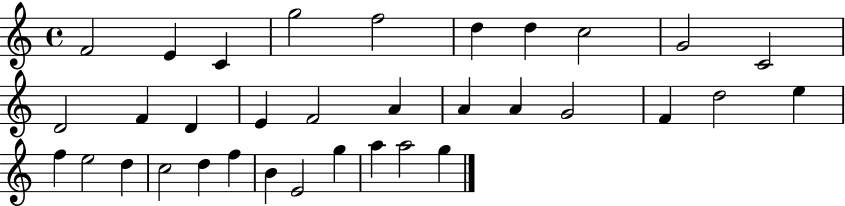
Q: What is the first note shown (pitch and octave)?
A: F4